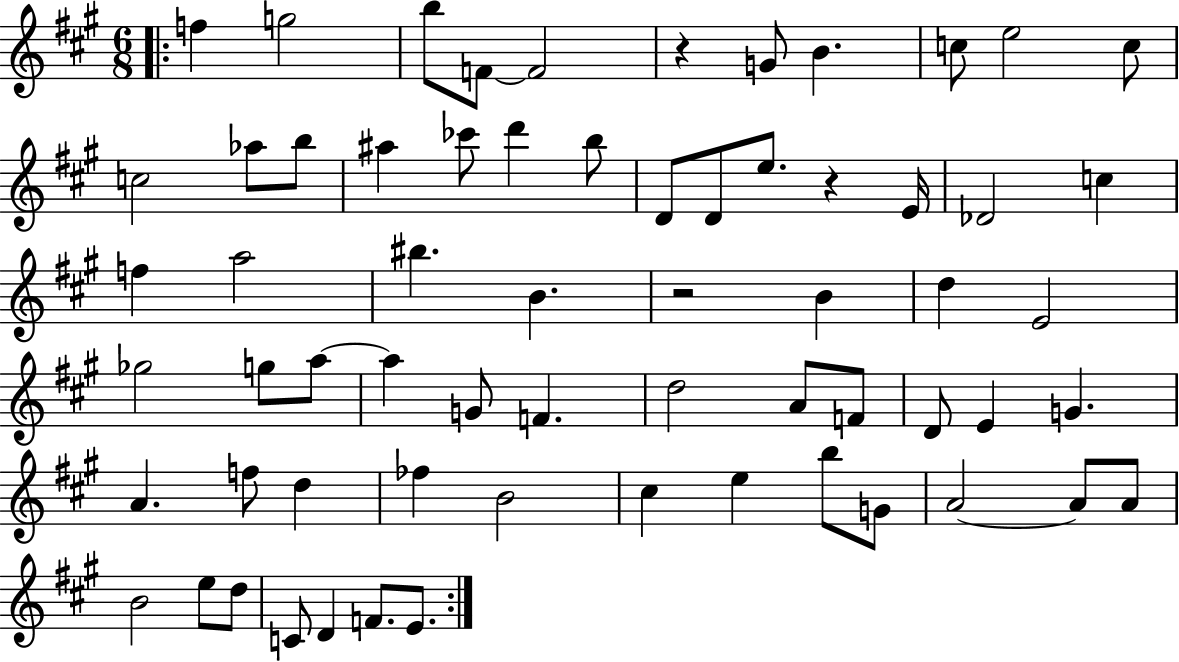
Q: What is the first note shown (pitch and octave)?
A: F5